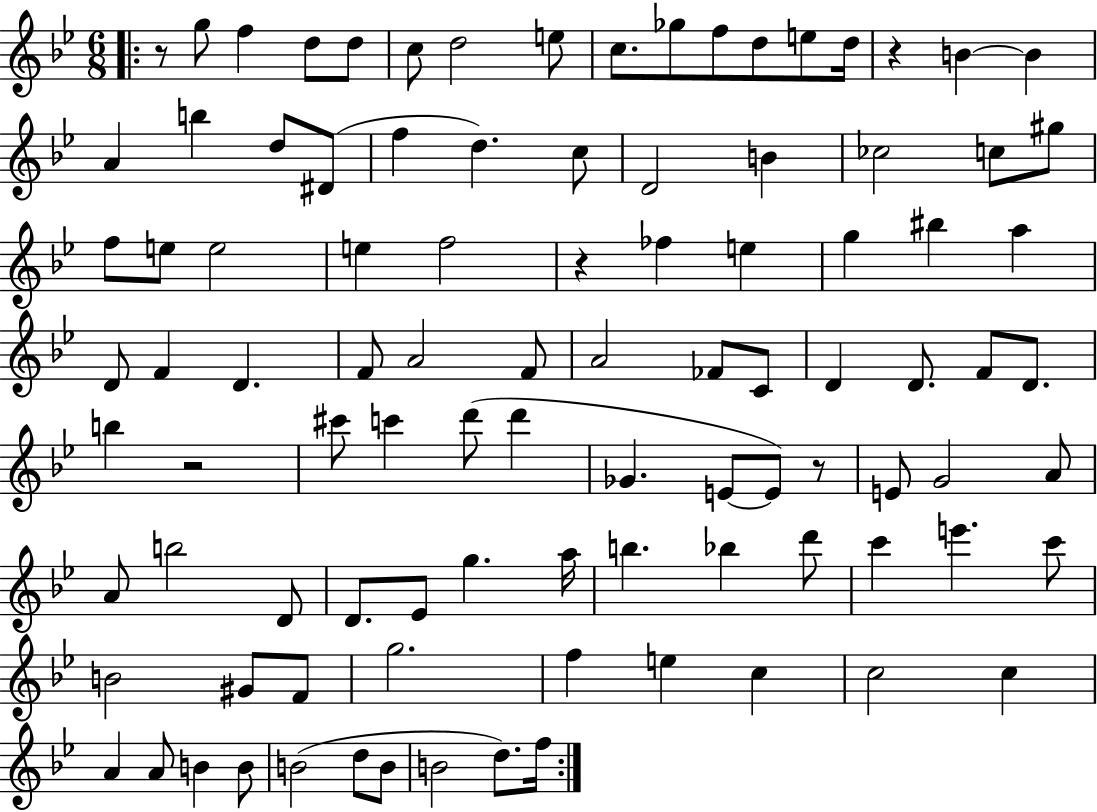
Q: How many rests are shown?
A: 5